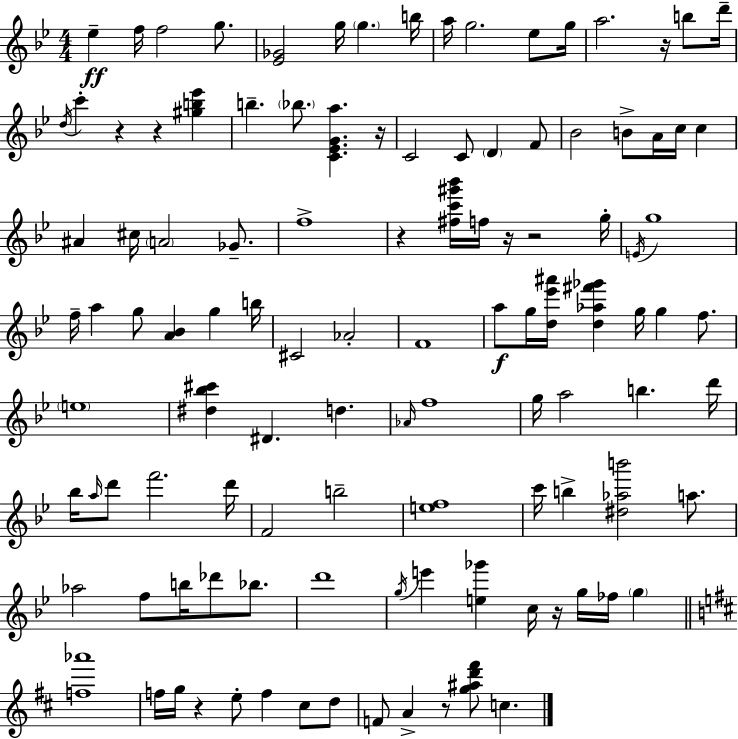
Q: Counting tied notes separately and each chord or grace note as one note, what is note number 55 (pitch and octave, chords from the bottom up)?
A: G5